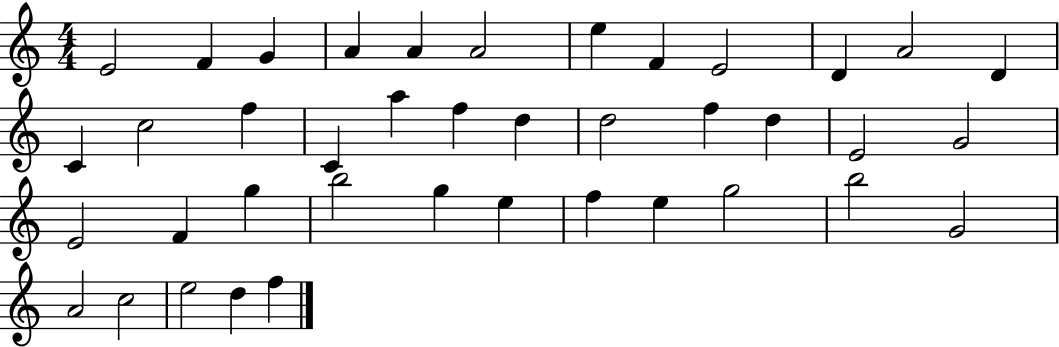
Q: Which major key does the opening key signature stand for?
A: C major